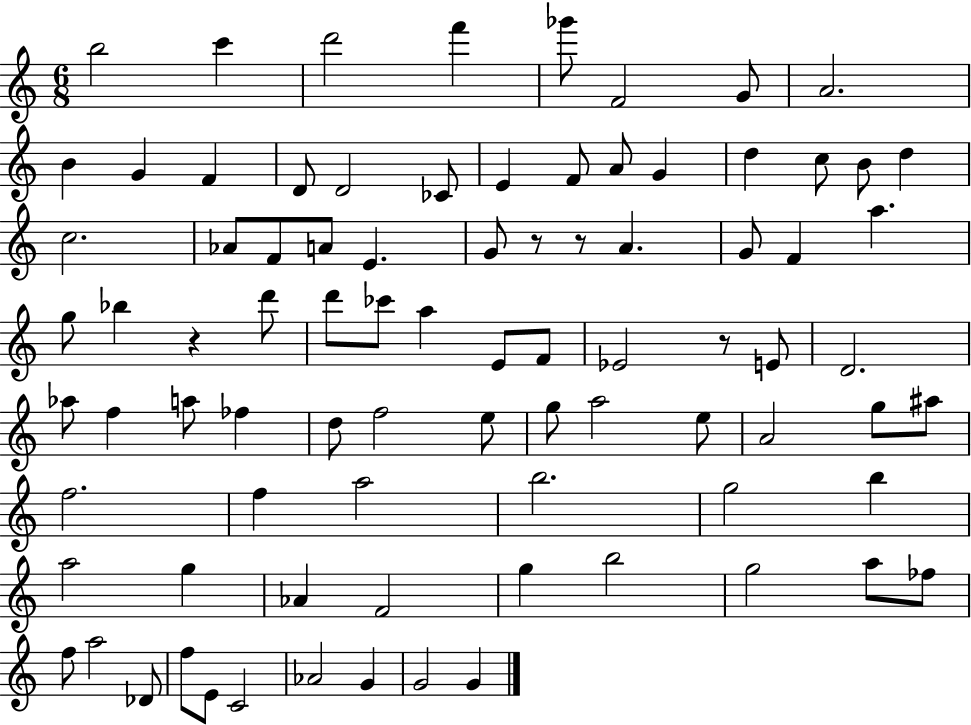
X:1
T:
M:6/8
L:1/8
K:C
b4 c'2 | d'4 f'2 | _g' F4 =G | A6 |
B2 G2 F2 | D D4 _C | E2 F A G2 | d2 c B d2 |
c6 | _A F =A E3 | G z z A3 | G F2 a3 |
g _b2 z2 d' | d' _c' a2 E F | _E4 z =E | D6 |
_a f2 =a _f2 | d f4 e | g a4 e | A4 g ^a |
f6 | f2 a4 | b6 | g4 b2 |
a4 g2 | _A2 F4 | g2 b4 | g4 a _f |
f a4 _D | f E C4 | _A4 G2 | G4 G2 |]